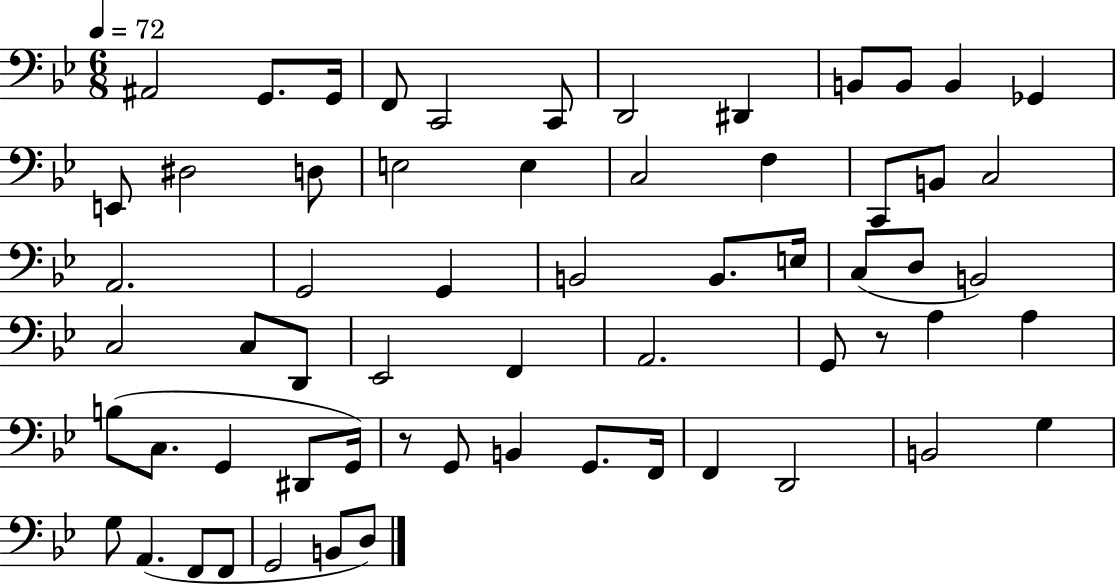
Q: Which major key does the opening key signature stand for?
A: Bb major